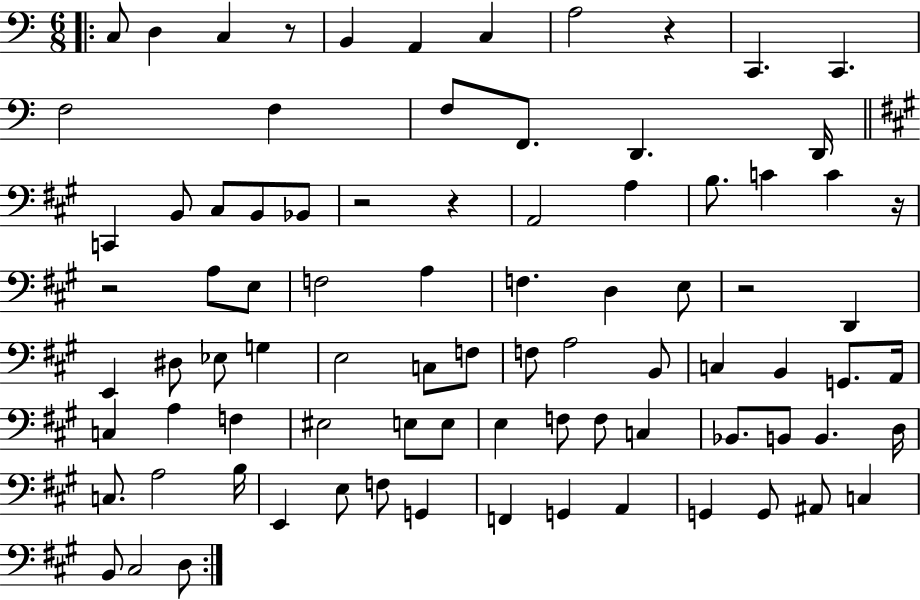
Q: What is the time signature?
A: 6/8